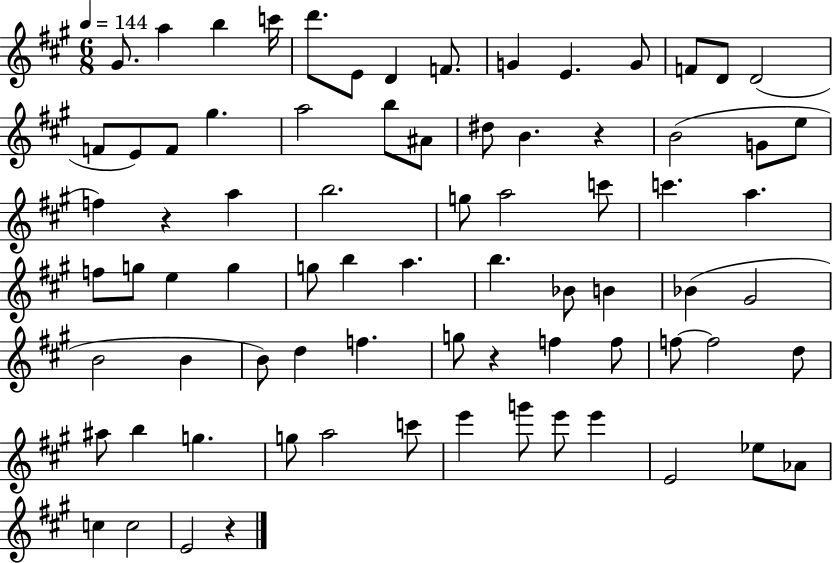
G#4/e. A5/q B5/q C6/s D6/e. E4/e D4/q F4/e. G4/q E4/q. G4/e F4/e D4/e D4/h F4/e E4/e F4/e G#5/q. A5/h B5/e A#4/e D#5/e B4/q. R/q B4/h G4/e E5/e F5/q R/q A5/q B5/h. G5/e A5/h C6/e C6/q. A5/q. F5/e G5/e E5/q G5/q G5/e B5/q A5/q. B5/q. Bb4/e B4/q Bb4/q G#4/h B4/h B4/q B4/e D5/q F5/q. G5/e R/q F5/q F5/e F5/e F5/h D5/e A#5/e B5/q G5/q. G5/e A5/h C6/e E6/q G6/e E6/e E6/q E4/h Eb5/e Ab4/e C5/q C5/h E4/h R/q